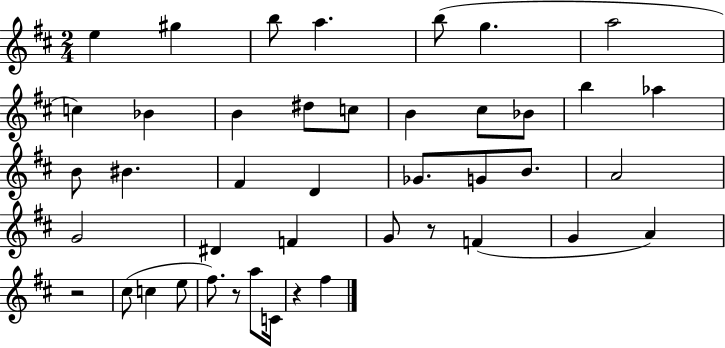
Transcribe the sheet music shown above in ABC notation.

X:1
T:
M:2/4
L:1/8
K:D
e2 ^g2 | b a3 | (b g3 | a4 |
=c2) _B2 | B2 ^d =c | B2 c _B | b2 _a2 |
B ^B3 | F2 D2 | _G3/2 =G B3/2 | A4 |
G4 | ^D2 =F2 | G z (=F2 | G2 A2) |
z4 | (c =c2 e | f3/2) z a =C/2 | z2 f2 |]